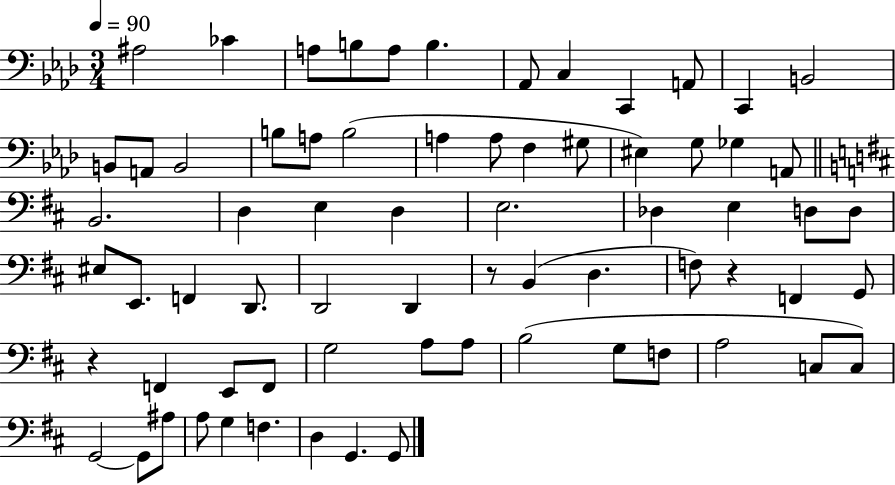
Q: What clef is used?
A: bass